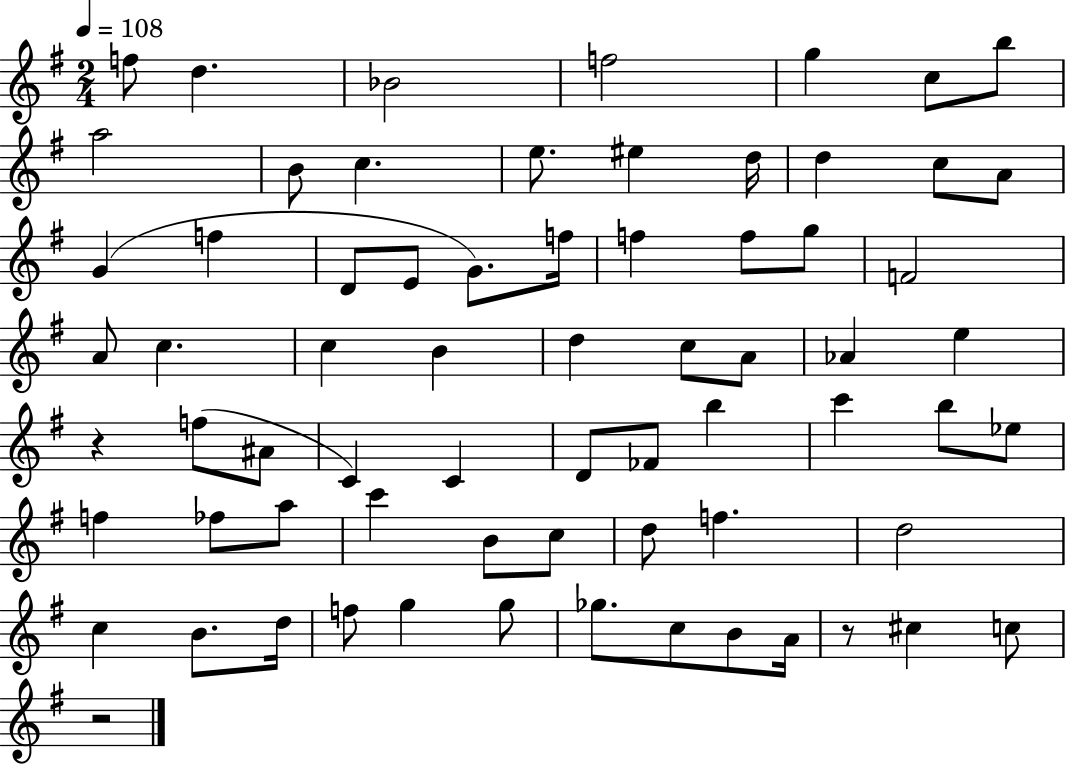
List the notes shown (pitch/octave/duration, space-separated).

F5/e D5/q. Bb4/h F5/h G5/q C5/e B5/e A5/h B4/e C5/q. E5/e. E#5/q D5/s D5/q C5/e A4/e G4/q F5/q D4/e E4/e G4/e. F5/s F5/q F5/e G5/e F4/h A4/e C5/q. C5/q B4/q D5/q C5/e A4/e Ab4/q E5/q R/q F5/e A#4/e C4/q C4/q D4/e Fb4/e B5/q C6/q B5/e Eb5/e F5/q Fb5/e A5/e C6/q B4/e C5/e D5/e F5/q. D5/h C5/q B4/e. D5/s F5/e G5/q G5/e Gb5/e. C5/e B4/e A4/s R/e C#5/q C5/e R/h